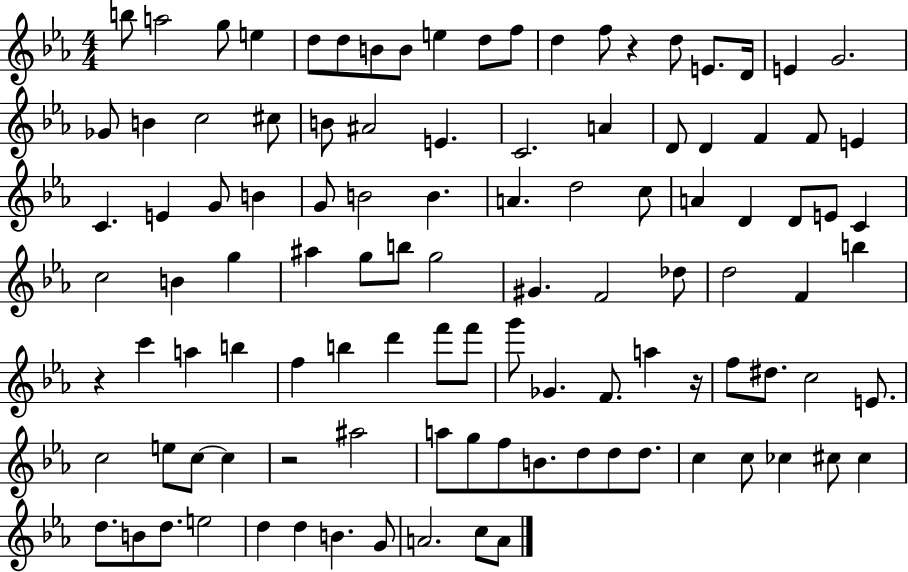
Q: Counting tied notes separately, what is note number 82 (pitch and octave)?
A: A5